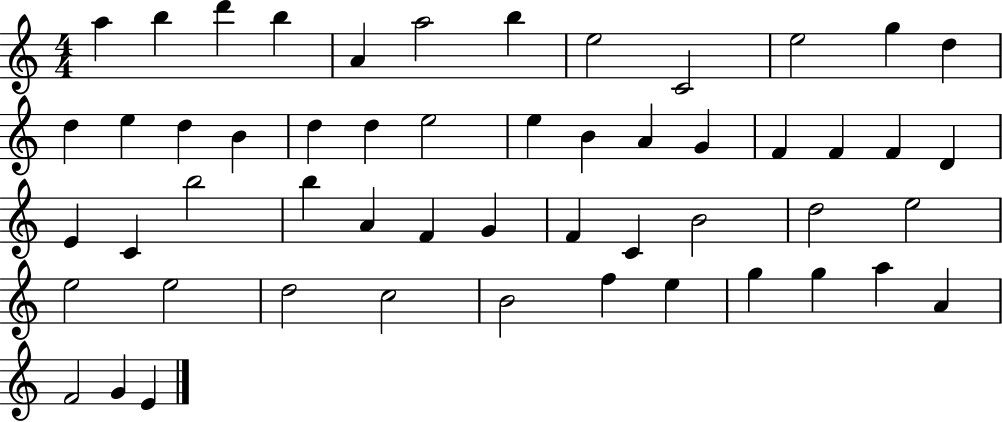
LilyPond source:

{
  \clef treble
  \numericTimeSignature
  \time 4/4
  \key c \major
  a''4 b''4 d'''4 b''4 | a'4 a''2 b''4 | e''2 c'2 | e''2 g''4 d''4 | \break d''4 e''4 d''4 b'4 | d''4 d''4 e''2 | e''4 b'4 a'4 g'4 | f'4 f'4 f'4 d'4 | \break e'4 c'4 b''2 | b''4 a'4 f'4 g'4 | f'4 c'4 b'2 | d''2 e''2 | \break e''2 e''2 | d''2 c''2 | b'2 f''4 e''4 | g''4 g''4 a''4 a'4 | \break f'2 g'4 e'4 | \bar "|."
}